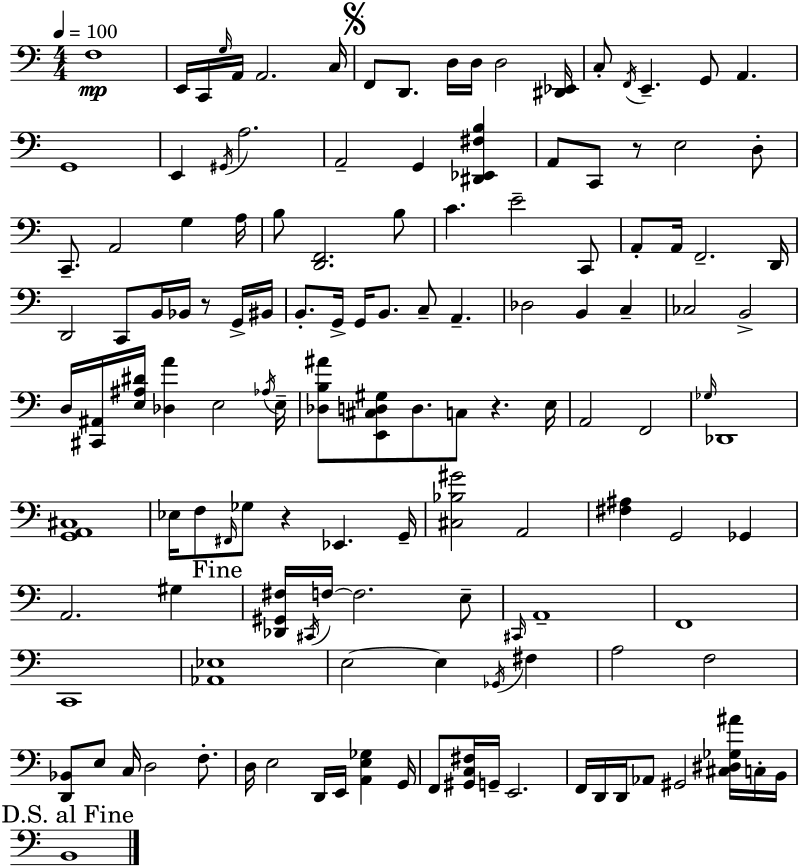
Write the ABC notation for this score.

X:1
T:
M:4/4
L:1/8
Q:1/4=100
K:C clef=bass
!mp!F,8 | E,,/2 C,,/2 {G,/2} A,,/2 A,,6 C,/2 !segno!| F,, D,,3/2 D,/2 D,/2 D,4 [^D,,_E,,]/2 | .C, {/F,,/2} !tenuto!E,,3 G,, A,,3 |
G,,8 | E,,2 {/^G,,/2} A,6 | !tenuto!A,,4 G,,2 [^D,,_E,,^F,B,]2 | A,, C,, z E,4 .D, |
!tenuto!C,,3/2 A,,4 G,2 A,/2 | B, [D,,F,,]6 B, | C3 !tenuto!E4 C,, | .A,, A,,/2 !tenuto!F,,6 D,,/2 |
D,,4 C,, B,,/2 _B,,/2 z !accent!G,,/2 ^B,,/2 | .B,,3/2 !accent!G,,/2 G,,/2 B,,3/2 !tenuto!C, !tenuto!A,,3 | _D,4 B,,2 !tenuto!C,2 | _C,4 !accent!B,,4 |
D,/2 [^C,,^A,,]/2 [E,^A,^D]/2 [_D,=A]2 E,4 {/_A,/2} !tenuto!E,/2 | [_D,B,^A] [E,,^C,=D,^G,] =D,3/2 =C, z3 E,/2 | A,,4 F,,4 | {_G,/2} _D,,8 |
[G,,A,,^C,]8 | _E,/2 F, {^F,,/2} _G, z2 _E,,3 !tenuto!=G,,/2 | [^C,_B,^G]4 A,,4 | [^F,^A,]2 G,,4 _G,,2 |
A,,6 ^G,2 "^Fine"| [_D,,^G,,^F,]/2 {/^C,,/2} =F,/2- =F,6 !tenuto!E, | {^C,,/2} !tenuto!A,,8 | F,,8 |
C,,8 | [_A,,_E,]8 | E,4- E,2 {/_G,,/2} ^F,2 | A,4 F,4 |
[D,,_B,,] E, C,/2 D,4 .F,3/2 | D,/2 E,4 D,,/2 E,,/2 [A,,E,_G,]2 =G,,/2 | F,, [^G,,C,^F,]/2 !tenuto!=G,,/2 E,,6 | F,,/2 D,,/2 D,,/2 _A,, ^G,,4 [^C,^D,_G,^A]/2 .=C,/2 B,,/2 |
B,,8 "^D.S. al Fine"|]